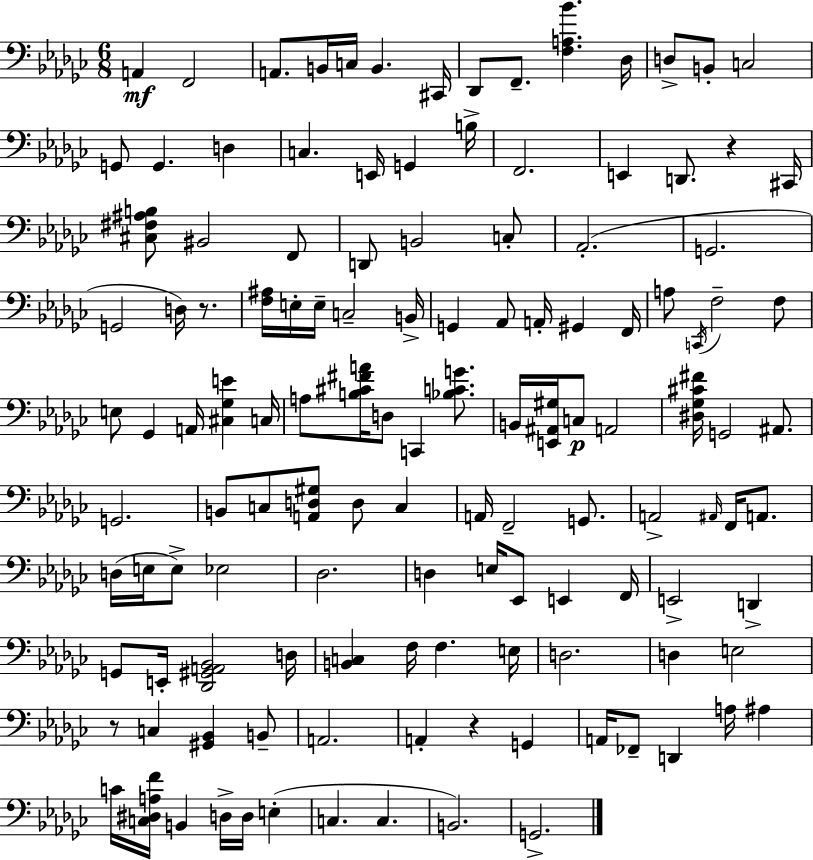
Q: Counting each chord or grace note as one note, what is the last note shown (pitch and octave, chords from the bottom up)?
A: G2